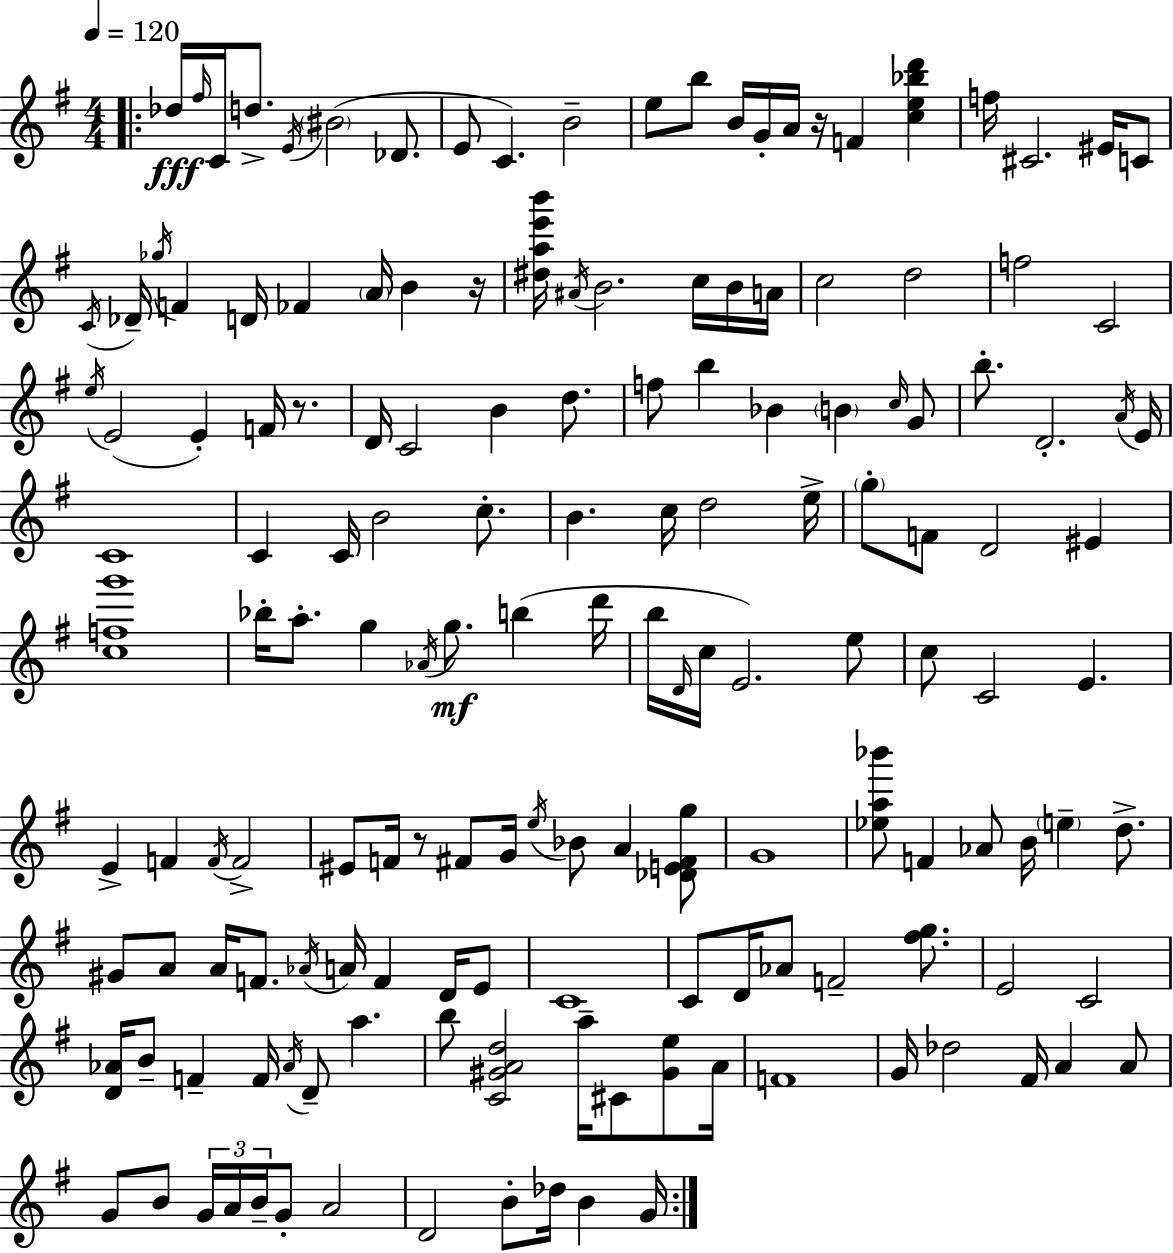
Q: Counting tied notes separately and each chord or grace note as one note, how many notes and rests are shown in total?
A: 157